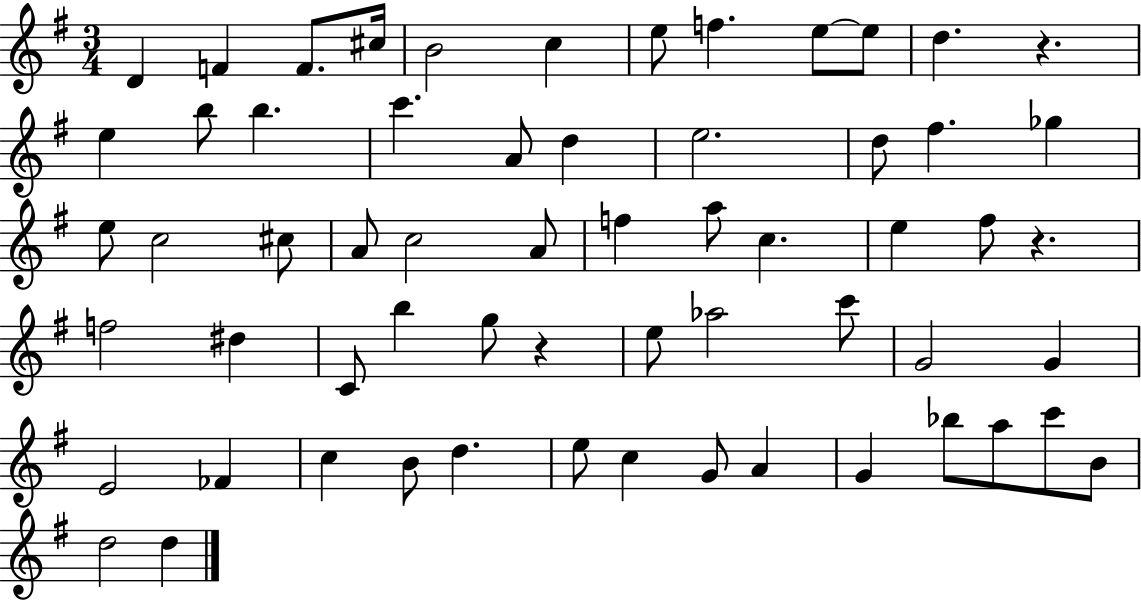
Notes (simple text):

D4/q F4/q F4/e. C#5/s B4/h C5/q E5/e F5/q. E5/e E5/e D5/q. R/q. E5/q B5/e B5/q. C6/q. A4/e D5/q E5/h. D5/e F#5/q. Gb5/q E5/e C5/h C#5/e A4/e C5/h A4/e F5/q A5/e C5/q. E5/q F#5/e R/q. F5/h D#5/q C4/e B5/q G5/e R/q E5/e Ab5/h C6/e G4/h G4/q E4/h Fb4/q C5/q B4/e D5/q. E5/e C5/q G4/e A4/q G4/q Bb5/e A5/e C6/e B4/e D5/h D5/q